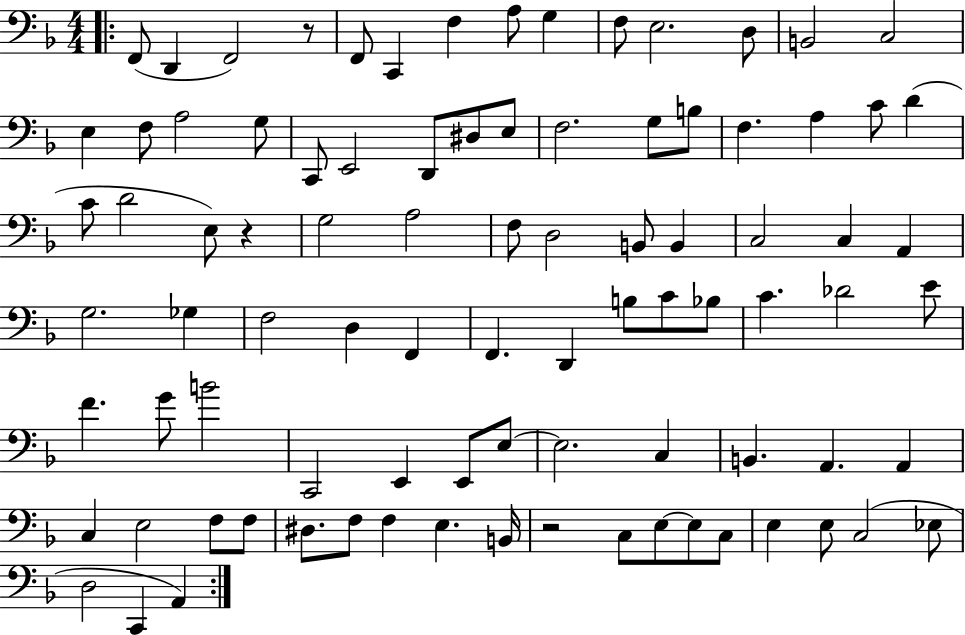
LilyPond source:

{
  \clef bass
  \numericTimeSignature
  \time 4/4
  \key f \major
  \repeat volta 2 { \bar ".|:" f,8( d,4 f,2) r8 | f,8 c,4 f4 a8 g4 | f8 e2. d8 | b,2 c2 | \break e4 f8 a2 g8 | c,8 e,2 d,8 dis8 e8 | f2. g8 b8 | f4. a4 c'8 d'4( | \break c'8 d'2 e8) r4 | g2 a2 | f8 d2 b,8 b,4 | c2 c4 a,4 | \break g2. ges4 | f2 d4 f,4 | f,4. d,4 b8 c'8 bes8 | c'4. des'2 e'8 | \break f'4. g'8 b'2 | c,2 e,4 e,8 e8~ | e2. c4 | b,4. a,4. a,4 | \break c4 e2 f8 f8 | dis8. f8 f4 e4. b,16 | r2 c8 e8~ e8 c8 | e4 e8 c2( ees8 | \break d2 c,4 a,4) | }
}